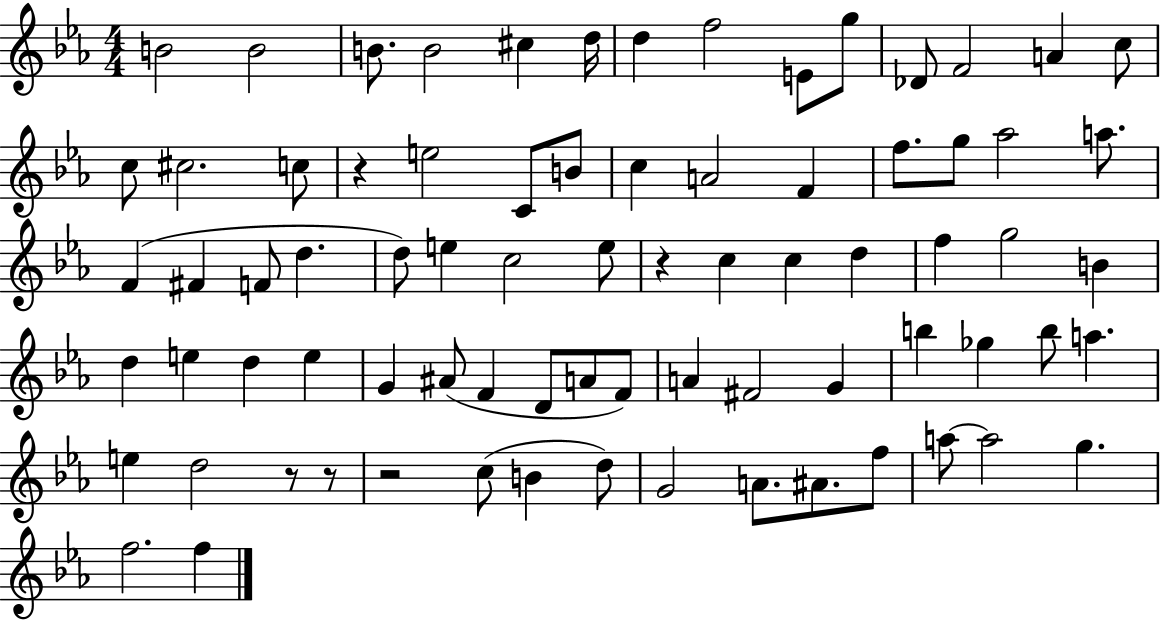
X:1
T:
M:4/4
L:1/8
K:Eb
=B4 =B4 | =B3/2 =B4 ^c2 d/2 | d2 f4 =E g | _D F4 =A2 c |
c ^c6 =c | z2 =e4 C =B | c2 =A4 F2 | f3/2 g a4 =a3/2 |
(F2 ^F2 =F d3 | d) =e2 c4 =e | z2 c2 c2 d2 | f2 g4 =B2 |
d2 =e2 d2 =e2 | G2 (^A F2 D =A F) | =A2 ^F4 G2 | =b2 _g2 =b =a3 |
=e2 d4 z z | z4 (c =B2 d) | G4 =A3/2 ^A3/2 f | =a- =a4 g3 |
f6 f2 |]